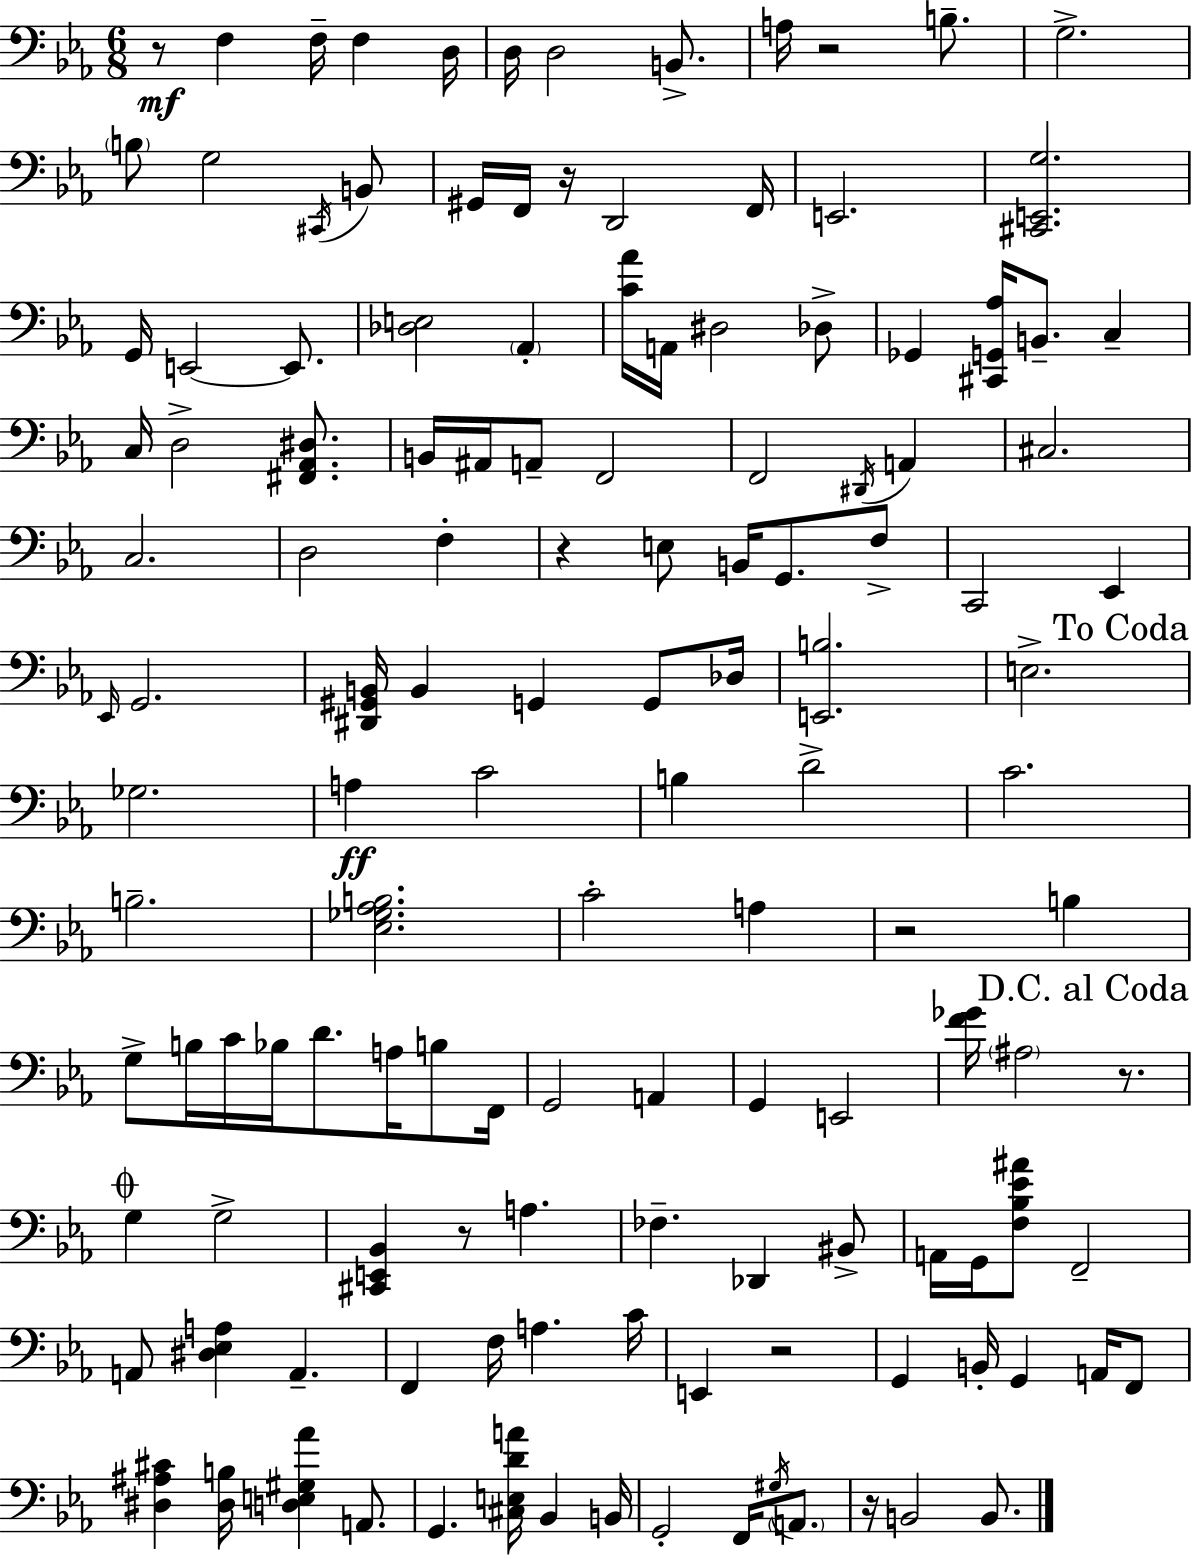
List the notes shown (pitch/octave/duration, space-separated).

R/e F3/q F3/s F3/q D3/s D3/s D3/h B2/e. A3/s R/h B3/e. G3/h. B3/e G3/h {C#2/s} B2/e G#2/s F2/s R/s D2/h F2/s E2/h. [C#2,E2,G3]/h. G2/s E2/h E2/e. [Db3,E3]/h Ab2/q [C4,Ab4]/s A2/s D#3/h Db3/e Gb2/q [C#2,G2,Ab3]/s B2/e. C3/q C3/s D3/h [F#2,Ab2,D#3]/e. B2/s A#2/s A2/e F2/h F2/h {D#2/s} A2/q C#3/h. C3/h. D3/h F3/q R/q E3/e B2/s G2/e. F3/e C2/h Eb2/q {Eb2/s} G2/h. [D#2,G#2,B2]/s B2/q G2/q G2/e Db3/s [E2,B3]/h. E3/h. Gb3/h. A3/q C4/h B3/q D4/h C4/h. B3/h. [Eb3,Gb3,Ab3,B3]/h. C4/h A3/q R/h B3/q G3/e B3/s C4/s Bb3/s D4/e. A3/s B3/e F2/s G2/h A2/q G2/q E2/h [F4,Gb4]/s A#3/h R/e. G3/q G3/h [C#2,E2,Bb2]/q R/e A3/q. Fb3/q. Db2/q B#2/e A2/s G2/s [F3,Bb3,Eb4,A#4]/e F2/h A2/e [D#3,Eb3,A3]/q A2/q. F2/q F3/s A3/q. C4/s E2/q R/h G2/q B2/s G2/q A2/s F2/e [D#3,A#3,C#4]/q [D#3,B3]/s [D3,E3,G#3,Ab4]/q A2/e. G2/q. [C#3,E3,D4,A4]/s Bb2/q B2/s G2/h F2/s {G#3/s} A2/e. R/s B2/h B2/e.